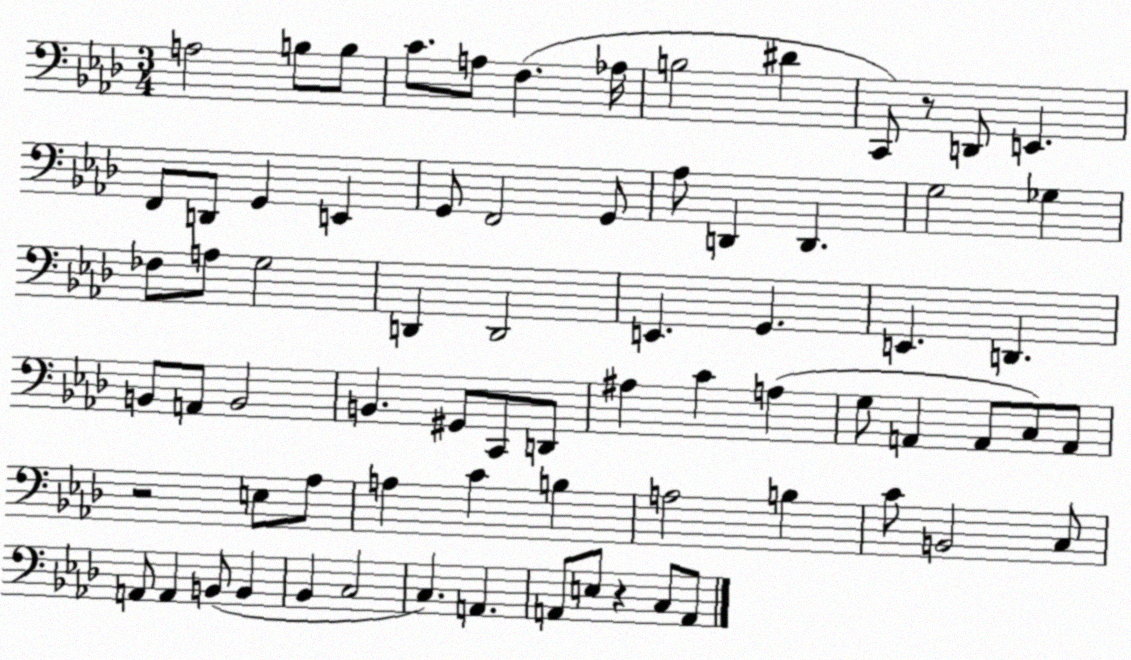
X:1
T:
M:3/4
L:1/8
K:Ab clef=bass
=A,4 =B, =B, | C3/2 =A, (F,3 _A,/2 | =B,4 ^D2 | C,,) z =D,, =E,,3 |
F,, =D,, G,,2 =E,,2 | G,, F,,4 G,, | A, =D,,2 =D,,3 | G,4 _G,2 |
_F, =A, G,4 | =D,,2 =D,,4 | =E,,3 G,,3 | =E,,3 =D,,3 |
=B,, =A,, =B,,4 | =B,,3 ^G,, C,, =D,, | ^A,2 C2 (=A,2 | G, =A,,2 =A,, C,) =A,, |
z4 =E, A, | =A,2 C2 =B,2 | =A,4 =B,2 | C =B,,4 C, |
=A,, =A,,2 (=B,, =B,,2 | B,,2 C,4 | C,3) =A,,3 | =A,, =E, z2 C, =A,, |]